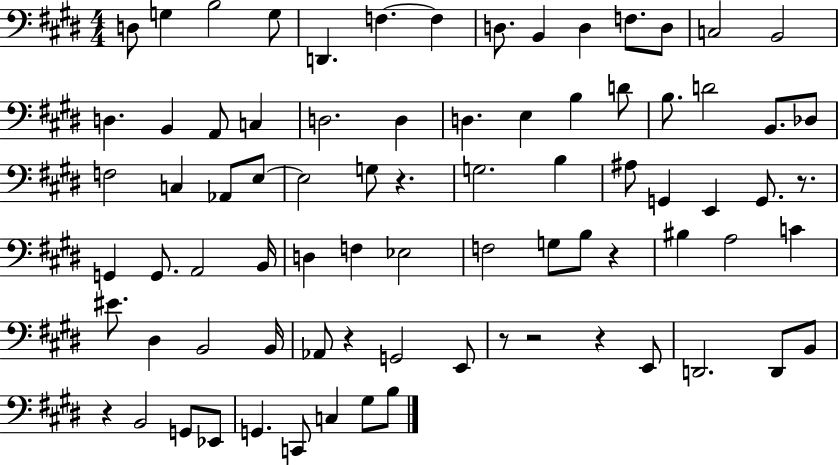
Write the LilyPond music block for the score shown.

{
  \clef bass
  \numericTimeSignature
  \time 4/4
  \key e \major
  d8 g4 b2 g8 | d,4. f4.~ f4 | d8. b,4 d4 f8. d8 | c2 b,2 | \break d4. b,4 a,8 c4 | d2. d4 | d4. e4 b4 d'8 | b8. d'2 b,8. des8 | \break f2 c4 aes,8 e8~ | e2 g8 r4. | g2. b4 | ais8 g,4 e,4 g,8. r8. | \break g,4 g,8. a,2 b,16 | d4 f4 ees2 | f2 g8 b8 r4 | bis4 a2 c'4 | \break eis'8. dis4 b,2 b,16 | aes,8 r4 g,2 e,8 | r8 r2 r4 e,8 | d,2. d,8 b,8 | \break r4 b,2 g,8 ees,8 | g,4. c,8 c4 gis8 b8 | \bar "|."
}